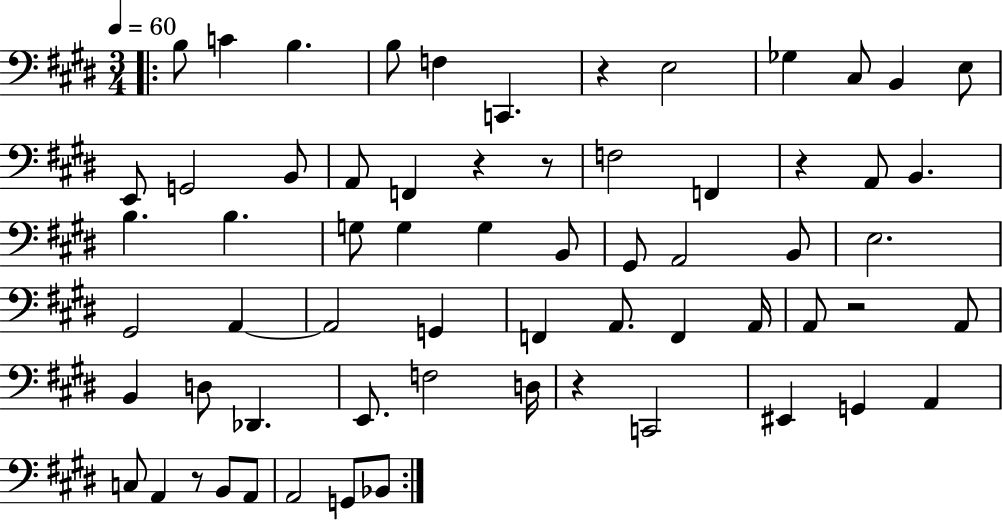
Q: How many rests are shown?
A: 7